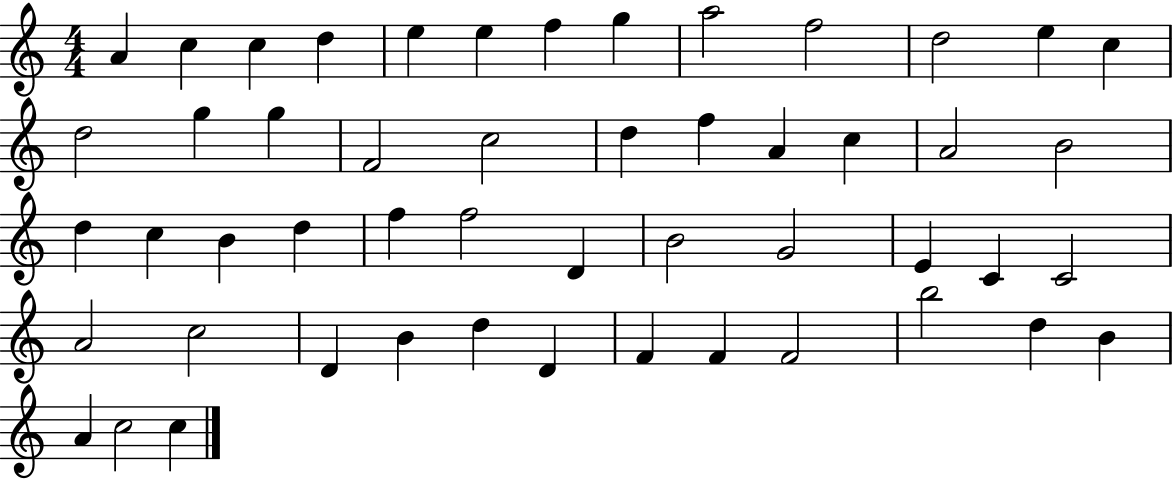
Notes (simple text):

A4/q C5/q C5/q D5/q E5/q E5/q F5/q G5/q A5/h F5/h D5/h E5/q C5/q D5/h G5/q G5/q F4/h C5/h D5/q F5/q A4/q C5/q A4/h B4/h D5/q C5/q B4/q D5/q F5/q F5/h D4/q B4/h G4/h E4/q C4/q C4/h A4/h C5/h D4/q B4/q D5/q D4/q F4/q F4/q F4/h B5/h D5/q B4/q A4/q C5/h C5/q